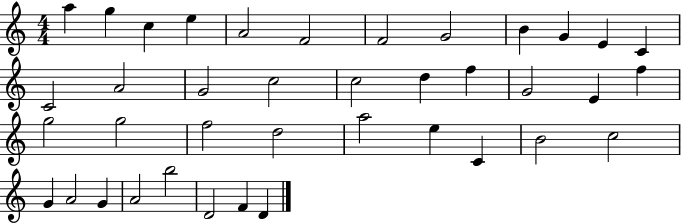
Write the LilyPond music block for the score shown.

{
  \clef treble
  \numericTimeSignature
  \time 4/4
  \key c \major
  a''4 g''4 c''4 e''4 | a'2 f'2 | f'2 g'2 | b'4 g'4 e'4 c'4 | \break c'2 a'2 | g'2 c''2 | c''2 d''4 f''4 | g'2 e'4 f''4 | \break g''2 g''2 | f''2 d''2 | a''2 e''4 c'4 | b'2 c''2 | \break g'4 a'2 g'4 | a'2 b''2 | d'2 f'4 d'4 | \bar "|."
}